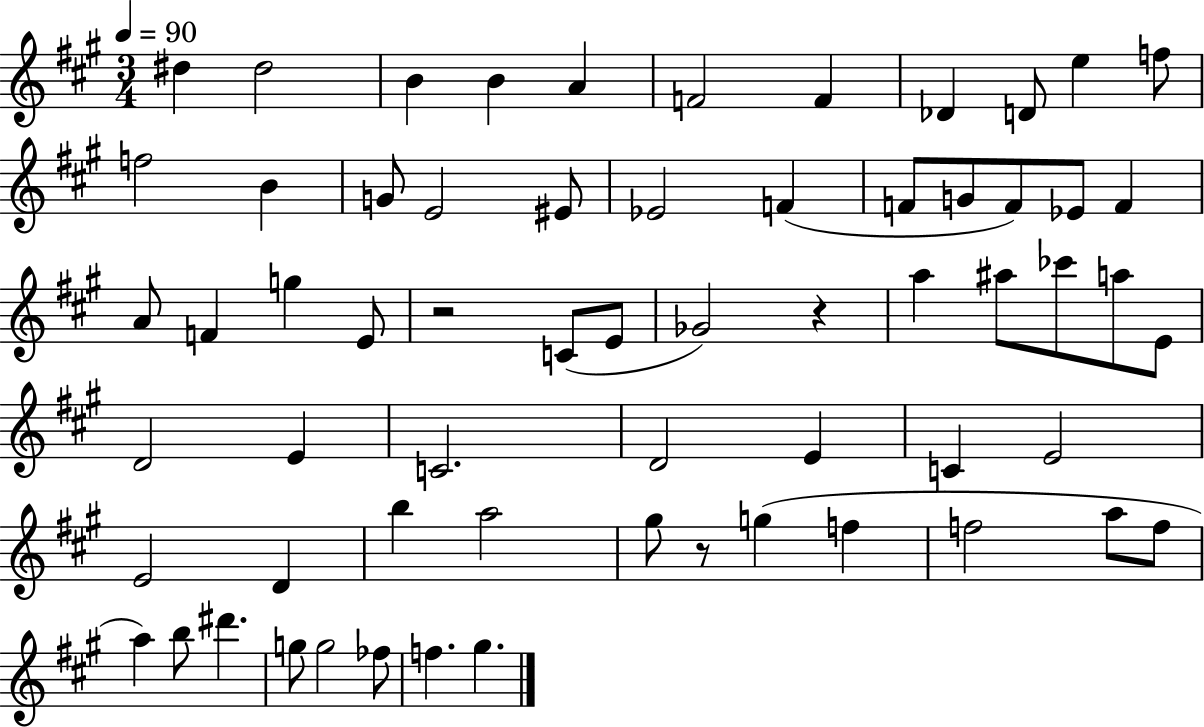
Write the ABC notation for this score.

X:1
T:
M:3/4
L:1/8
Q:1/4=90
K:A
^d2 ^d4 | B2 B2 A2 | =F4 =F2 | _D2 =D e2 =f |
=f4 B2 | =G E4 ^E | _E4 (=F2 | =F =G =F) _E =F2 |
A =F2 =g2 E | z4 (=C E | _G4) z2 | a2 ^a _c' =a E |
D4 E2 | =C6 | D4 E2 | =C2 E4 |
E4 D2 | b2 a4 | g z (=g2 =f2 | =f4 a =f |
a2) b ^d'3 | =g =g4 _f | =f3 g3 |]